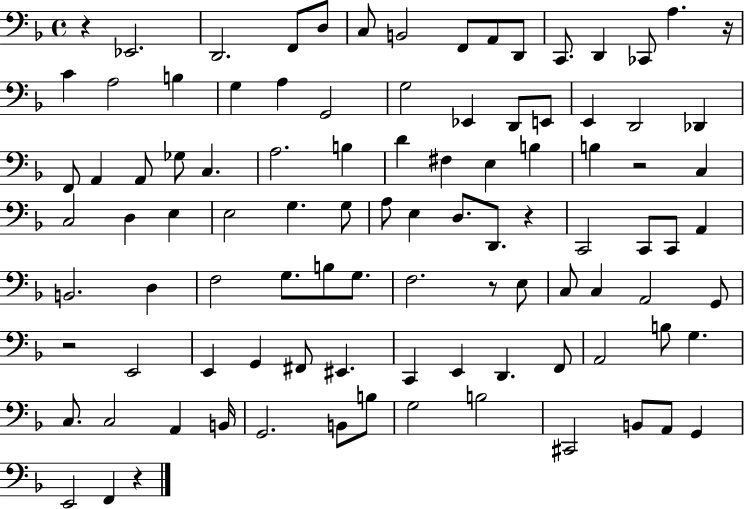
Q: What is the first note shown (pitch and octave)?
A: Eb2